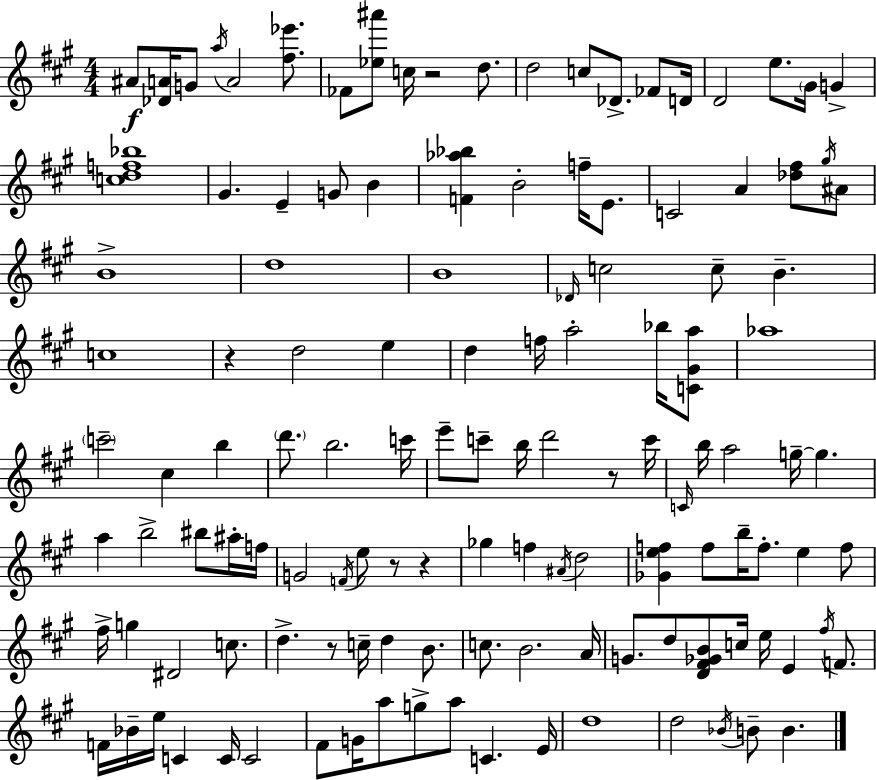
X:1
T:
M:4/4
L:1/8
K:A
!f!^A [_D=A]/2 =G {/=a/2} =A4 [f_e']3/2 | _F [_e^a'] =c/2 z4 d3/2 | d4 =c !accent!_D3/2 _F =D/2 | D4 e3/2 G/2 !accent!=G2 |
[=cd=f_b]8 | G3 !tenuto!E2 =G B2 | [=F_a_b]2 .=B4 !tenuto!=f/2 E3/2 | =C4 A2 [_df] {/g/2} ^A |
!accent!B8 | d8 | B8 | {_D/2} =c4 !tenuto!=c !tenuto!B3 |
=c8 | z2 d4 e2 | d2 =f/2 .a4 _b/2 [=CGa] | _a8 |
!tenuto!=c'4 ^c2 b2 | d'3/2 b6 =c'/2 | !tenuto!e' !tenuto!=c' b/2 d'4 z =c'/2 | {=C/2} b/2 a4 !tenuto!=g/2- =g3 |
a2 !accent!b4 ^b .^a/2 =f/2 | =G4 {/=F/2} e z z2 | _g2 =f2 {/^A/2} d4 | [_Ge=f]2 =f !tenuto!b/2 .=f3/2 e2 =f |
!accent!f/2 =g2 ^D4 =c3/2 | !accent!d3 z !tenuto!=c/2 d2 B3/2 | =c3/2 B6 A/2 | =G3/2 d [DF_GB] =c/2 e/2 E2 {/f/2} =F3/2 |
=F/2 !tenuto!_B/2 e/2 =C2 =C/2 =C4 | F =G/2 a !accent!=g a =C3 E/2 | d8 | d4 {/_B/2} !tenuto!=B =B3 |]